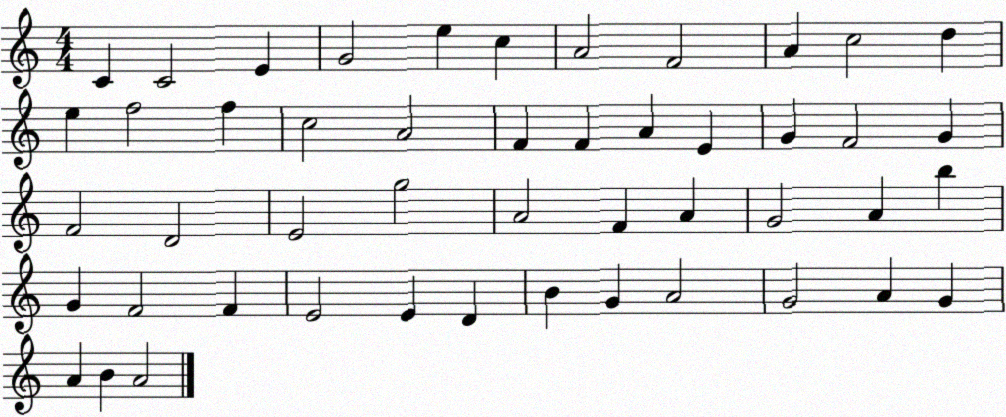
X:1
T:
M:4/4
L:1/8
K:C
C2 C4 E2 | G4 e2 c2 | A4 F4 | A2 c4 d2 |
e2 f4 f2 | c4 A4 | F2 F2 A2 E2 | G2 F4 G2 |
F4 D4 | E4 g4 | A4 F2 A2 | G4 A2 b2 |
G2 F4 F2 | E4 E2 D2 | B2 G2 A4 | G4 A2 G2 |
A2 B2 A4 |]